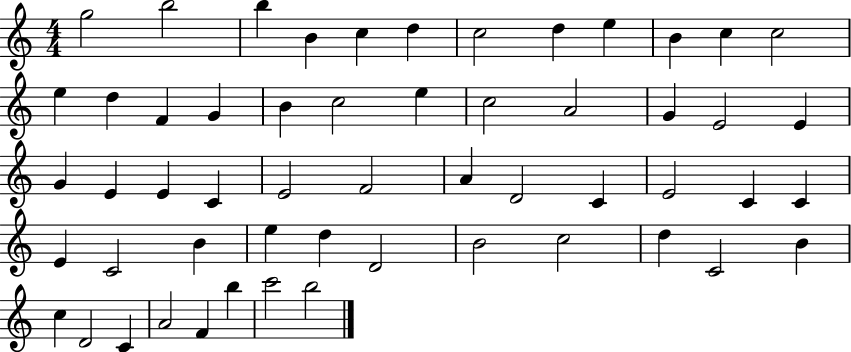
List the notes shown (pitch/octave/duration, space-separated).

G5/h B5/h B5/q B4/q C5/q D5/q C5/h D5/q E5/q B4/q C5/q C5/h E5/q D5/q F4/q G4/q B4/q C5/h E5/q C5/h A4/h G4/q E4/h E4/q G4/q E4/q E4/q C4/q E4/h F4/h A4/q D4/h C4/q E4/h C4/q C4/q E4/q C4/h B4/q E5/q D5/q D4/h B4/h C5/h D5/q C4/h B4/q C5/q D4/h C4/q A4/h F4/q B5/q C6/h B5/h